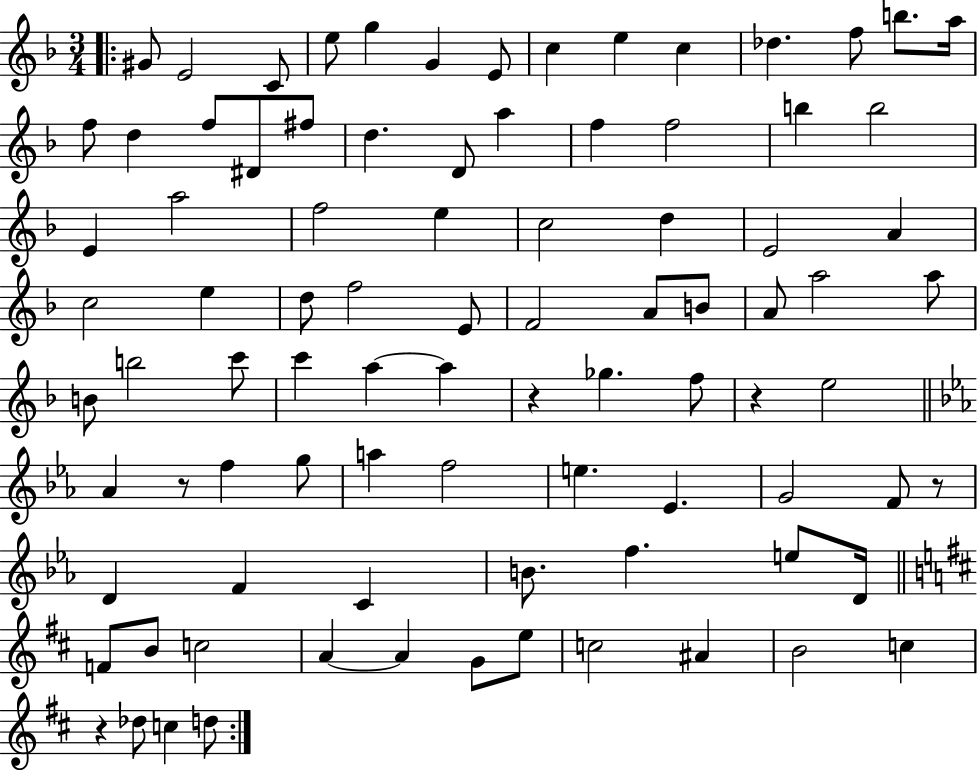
{
  \clef treble
  \numericTimeSignature
  \time 3/4
  \key f \major
  \repeat volta 2 { \bar ".|:" gis'8 e'2 c'8 | e''8 g''4 g'4 e'8 | c''4 e''4 c''4 | des''4. f''8 b''8. a''16 | \break f''8 d''4 f''8 dis'8 fis''8 | d''4. d'8 a''4 | f''4 f''2 | b''4 b''2 | \break e'4 a''2 | f''2 e''4 | c''2 d''4 | e'2 a'4 | \break c''2 e''4 | d''8 f''2 e'8 | f'2 a'8 b'8 | a'8 a''2 a''8 | \break b'8 b''2 c'''8 | c'''4 a''4~ a''4 | r4 ges''4. f''8 | r4 e''2 | \break \bar "||" \break \key ees \major aes'4 r8 f''4 g''8 | a''4 f''2 | e''4. ees'4. | g'2 f'8 r8 | \break d'4 f'4 c'4 | b'8. f''4. e''8 d'16 | \bar "||" \break \key b \minor f'8 b'8 c''2 | a'4~ a'4 g'8 e''8 | c''2 ais'4 | b'2 c''4 | \break r4 des''8 c''4 d''8 | }
}